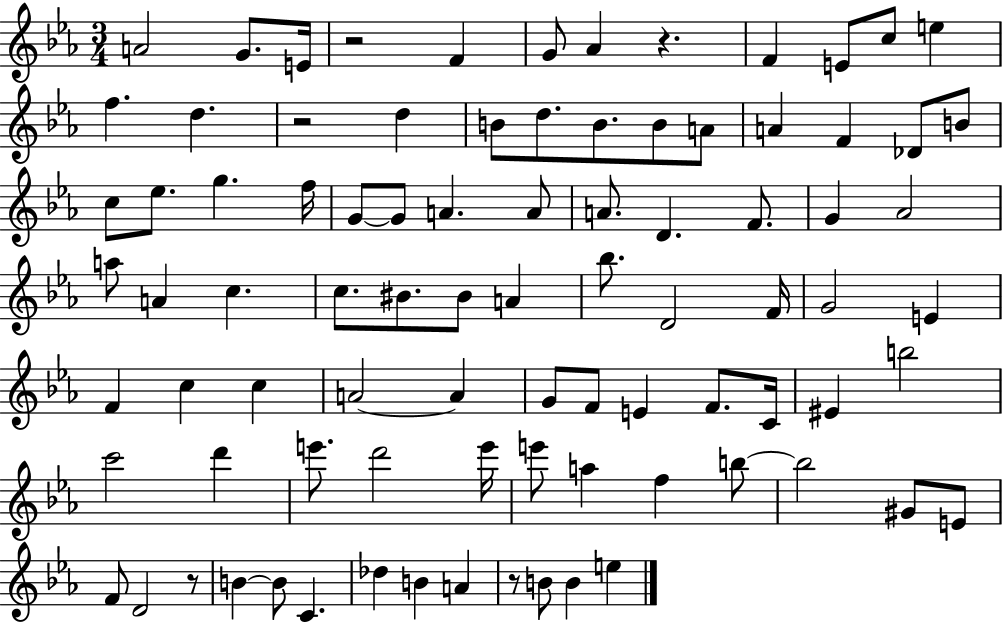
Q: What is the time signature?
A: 3/4